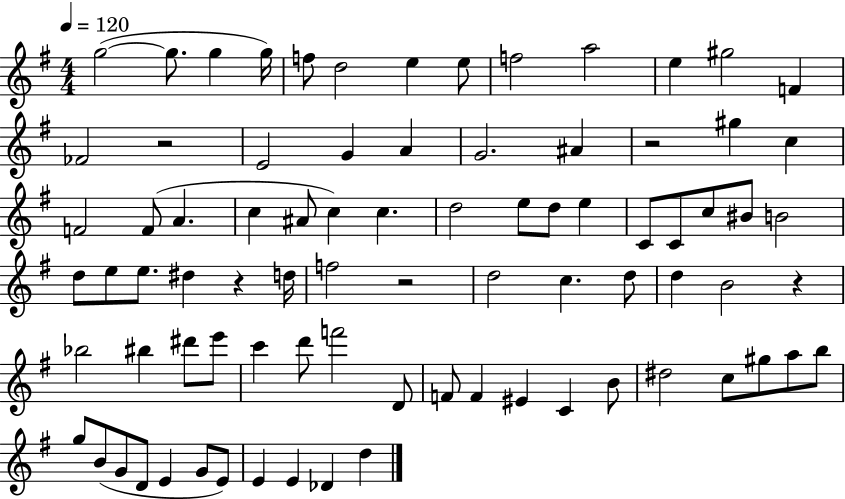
G5/h G5/e. G5/q G5/s F5/e D5/h E5/q E5/e F5/h A5/h E5/q G#5/h F4/q Fb4/h R/h E4/h G4/q A4/q G4/h. A#4/q R/h G#5/q C5/q F4/h F4/e A4/q. C5/q A#4/e C5/q C5/q. D5/h E5/e D5/e E5/q C4/e C4/e C5/e B#4/e B4/h D5/e E5/e E5/e. D#5/q R/q D5/s F5/h R/h D5/h C5/q. D5/e D5/q B4/h R/q Bb5/h B#5/q D#6/e E6/e C6/q D6/e F6/h D4/e F4/e F4/q E#4/q C4/q B4/e D#5/h C5/e G#5/e A5/e B5/e G5/e B4/e G4/e D4/e E4/q G4/e E4/e E4/q E4/q Db4/q D5/q